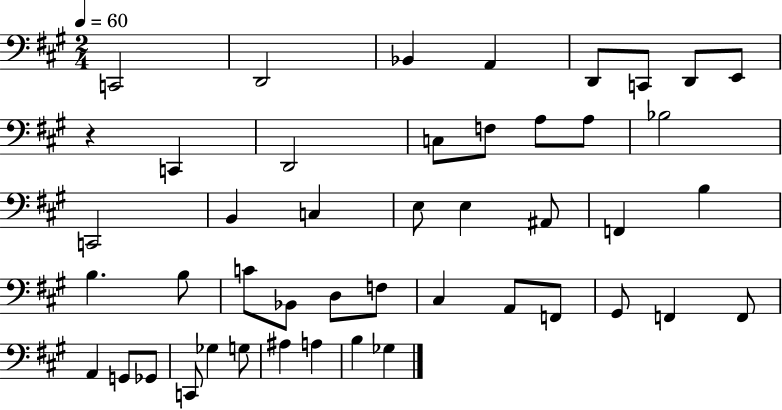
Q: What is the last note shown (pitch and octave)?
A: Gb3